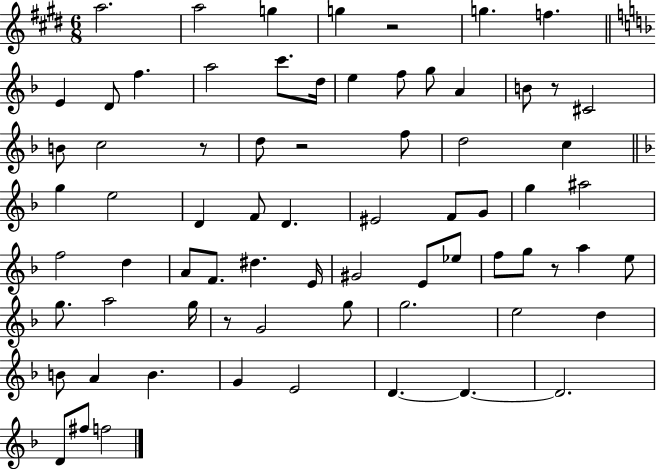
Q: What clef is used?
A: treble